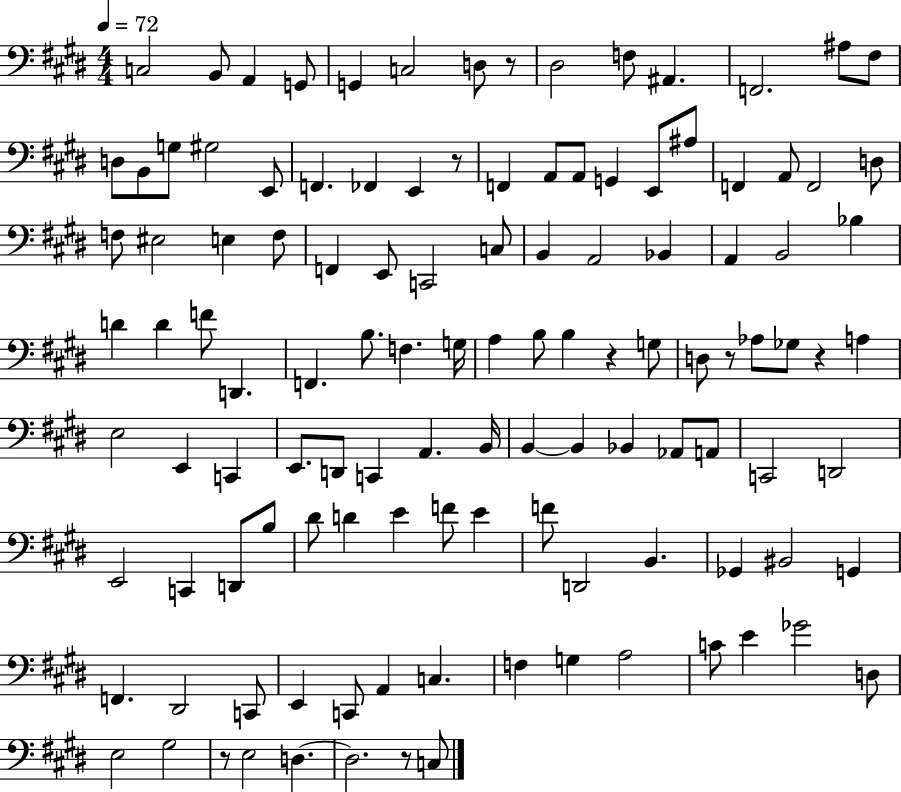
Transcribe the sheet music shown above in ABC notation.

X:1
T:
M:4/4
L:1/8
Q:1/4=72
K:E clef=bass
=C,4 B,, A,,2 =G,, | =G,,2 =C,4 =D, z | D,4 =F, ^A,,3 | =F,,6 ^A, ^F, |
=D, B,, =G, ^G,4 E,, | =F,,3 _F,,2 E,,2 z | =F,,2 A,, A,, =G,,2 E,, ^A, | =F,,2 A,, =F,,4 =D, |
=F, ^E,4 =E,2 =F, | =F,,2 E,, =C,,4 =C, | B,,2 A,,4 _B,,2 | A,,2 B,,4 _B,2 |
=D2 =D2 =F =D,,3 | =F,,3 B,3/2 =F,3 =G,/2 | A,2 B, B,2 z2 =G, | =D, z _A, _G, z2 =A,2 |
E,4 E,,2 =C,,2 | E,,3/2 =D,, =C,,2 A,,3 B,,/2 | B,,2- B,,2 _B,,2 _A,, =A,, | =C,,4 =D,,4 |
E,,4 =C,,2 =D,, B, | D =D2 E2 =F E2 | =F =D,,4 B,,3 | _G,,2 ^B,,4 =G,,2 |
=F,,3 D,,4 =C,, | E,,2 =C,, A,,2 =C,3 | =F,2 =G,2 A,4 | =C E2 _G4 =D, |
E,4 G,4 | z E,4 =D,3- | =D,6 z =C, |]